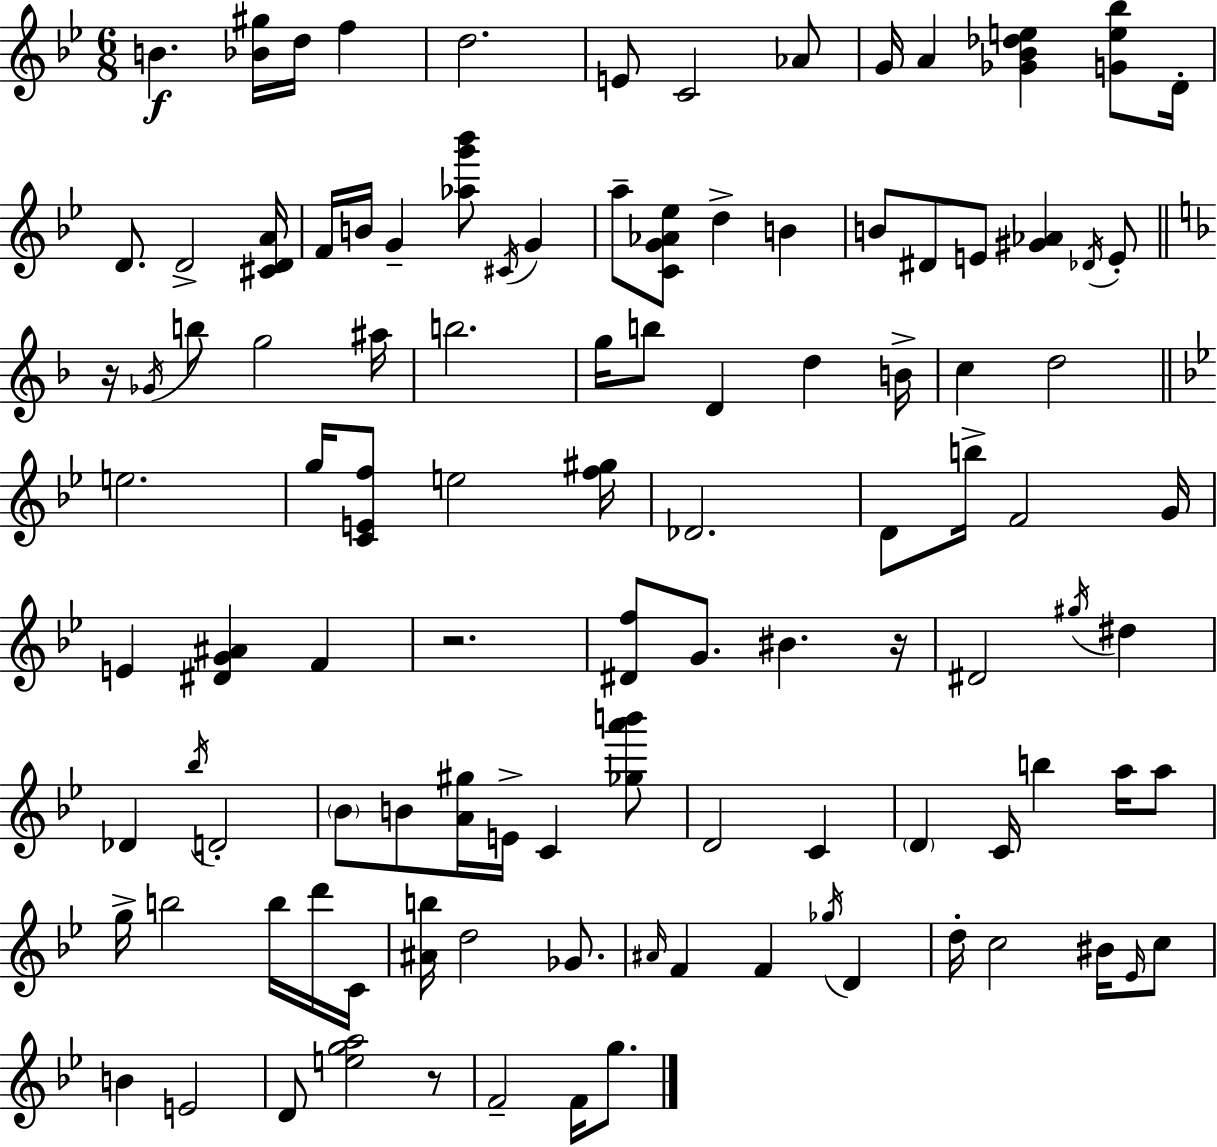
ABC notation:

X:1
T:
M:6/8
L:1/8
K:Gm
!f!=B3 [_B^g]/2 d/2 f2 | d6 | =E C4 _A | G/2 A2 [_GB_d=e]2 [=G=eb] .=D/2 |
D3/2 !accent!D4 [^CDA]/2 | F/2 =B/2 !tenuto!G2 [_ag'_b'] {/^C/2} G2 | !tenuto!a [CG_Ae] !accent!d2 =B2 | =B ^D =E [^G_A]2 {/_D/2} .=E ||
K:Dm
z/2 {/_G/2} =b =g4 ^a/2 | =b6 | g/2 =b D2 d2 !accent!=B/2 | c2 d4 ||
K:Bb
=e6 | g/2 [C=Ef] =e4 [f^g]/2 | _D6 | D !accent!=b/2 F4 G/2 |
=E2 [^DG^A]2 F2 | z6 | [^Df] G3/2 ^B3 z/2 | ^D4 {/^g/2} ^d2 |
_D2 {/b/2} .=D4 | B =B [A^g]/2 !accent!=E/2 C2 [_ga'=b'] | D4 C2 | D2 C/2 =b2 a/2 a |
!accent!g/2 =b4 =b/2 d'/2 C/2 | [^A=b]/2 d4 _G3/2 | {^A/2} F2 F2 {/_g/2} D2 | .d/2 c4 ^B/2 {E/2} c |
=B2 =E4 | D [=ega]4 z | !tenuto!F4 F/2 g3/2 |]